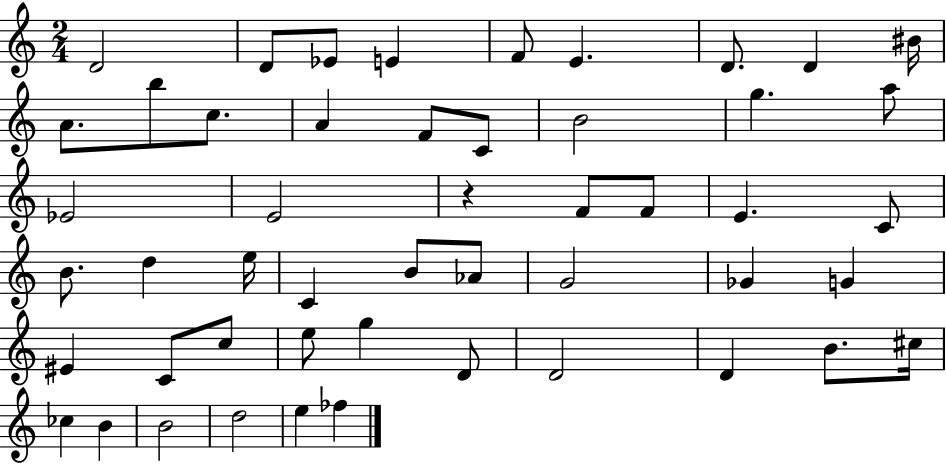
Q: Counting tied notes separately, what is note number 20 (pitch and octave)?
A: E4